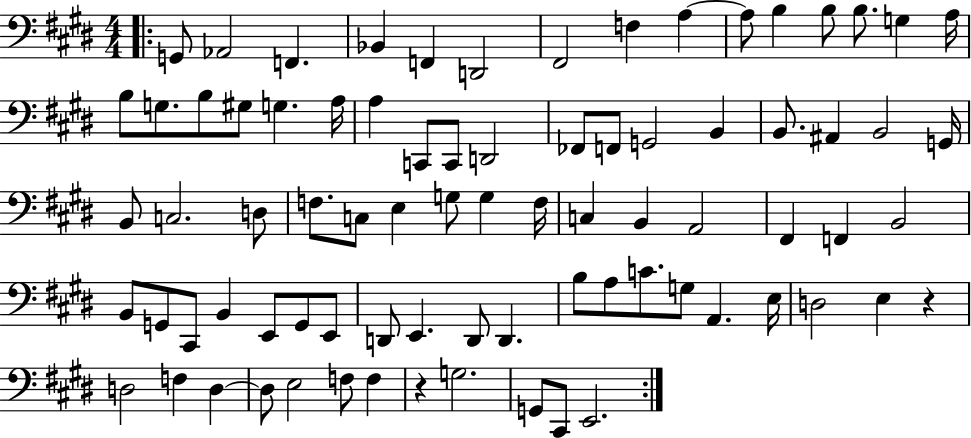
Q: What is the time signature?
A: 4/4